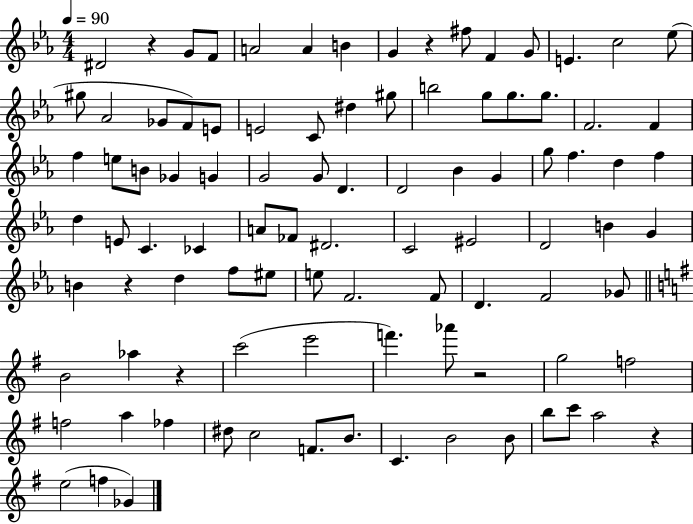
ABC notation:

X:1
T:
M:4/4
L:1/8
Q:1/4=90
K:Eb
^D4 z2 G F | =A4 =A2 =B2 | G2 z2 ^f =F2 G | =E3 c4 (_e |
^g A4 _G F) =E | =E4 C ^d2 ^g | =b4 g g3/2 g3/2 | F6 F2 |
f2 =e =B _G2 =G2 | G4 G D3 | D4 B2 G2 | g f3 d2 f2 |
d2 =E C3 _C2 | =A _F ^D6 | C4 ^E4 | D4 =B2 G2 |
=B2 z2 d2 f ^e | =e F6 F | D3 F4 _G ||
K:Em
B4 _a2 z2 | (c'4 e'4 | =f'3) _a' z4 | g4 =f4 |
=f4 a2 _f2 | ^d c4 =F3/2 B3/2 | C3 B4 B | b c' a4 z2 |
(e4 =f2 _G2) |]